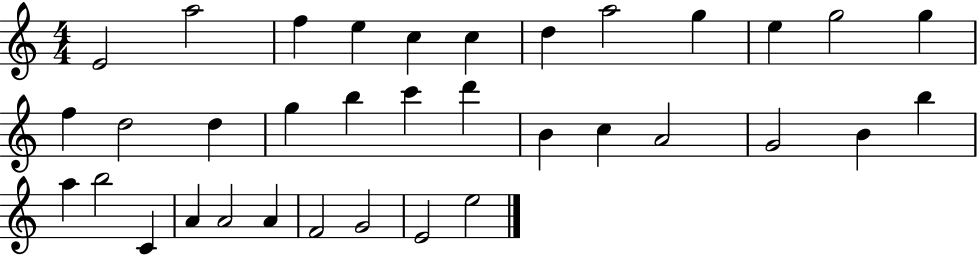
X:1
T:
M:4/4
L:1/8
K:C
E4 a4 | f2 e2 c2 c2 | d2 a4 g2 | e2 g4 g2 |
f2 d4 d2 | g2 b2 c'2 d'2 | B2 c2 A4 | G4 B2 b2 |
a2 b4 C2 | A2 A4 A2 | F4 G4 | E4 e4 |]